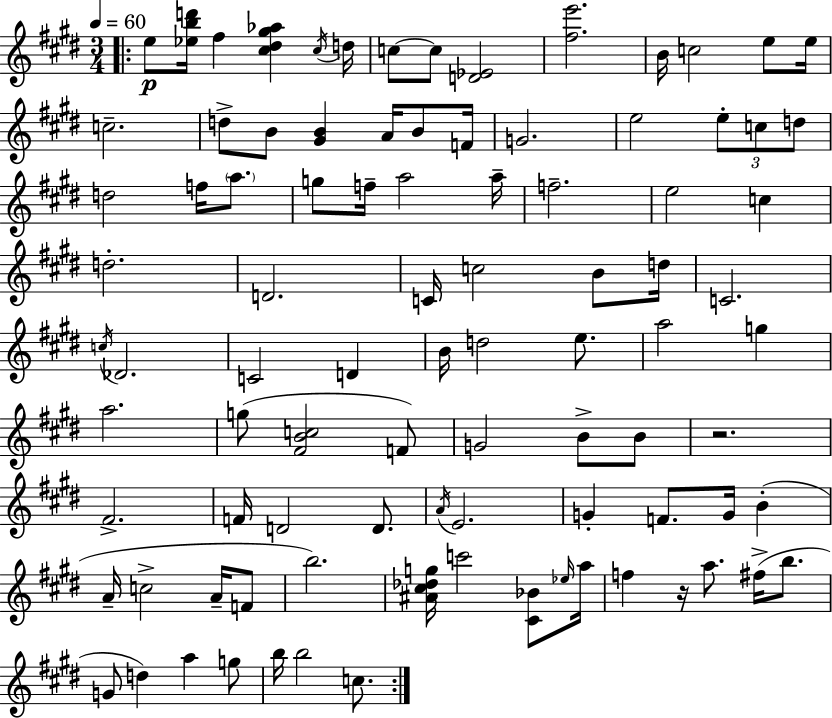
E5/e [Eb5,B5,D6]/s F#5/q [C#5,D#5,G#5,Ab5]/q {C#5/s} D5/s C5/e C5/e [D4,Eb4]/h [F#5,E6]/h. B4/s C5/h E5/e E5/s C5/h. D5/e B4/e [G#4,B4]/q A4/s B4/e F4/s G4/h. E5/h 3(E5/e C5/e D5/e) D5/h F5/s A5/e. G5/e F5/s A5/h A5/s F5/h. E5/h C5/q D5/h. D4/h. C4/s C5/h B4/e D5/s C4/h. {C5/s} Db4/h. C4/h D4/q B4/s D5/h E5/e. A5/h G5/q A5/h. G5/e [F#4,B4,C5]/h F4/e G4/h B4/e B4/e R/h. F#4/h. F4/s D4/h D4/e. {A4/s} E4/h. G4/q F4/e. G4/s B4/q A4/s C5/h A4/s F4/e B5/h. [A#4,C#5,Db5,G5]/s C6/h [C#4,Bb4]/e {Eb5/s} A5/s F5/q R/s A5/e. F#5/s B5/e. G4/e D5/q A5/q G5/e B5/s B5/h C5/e.